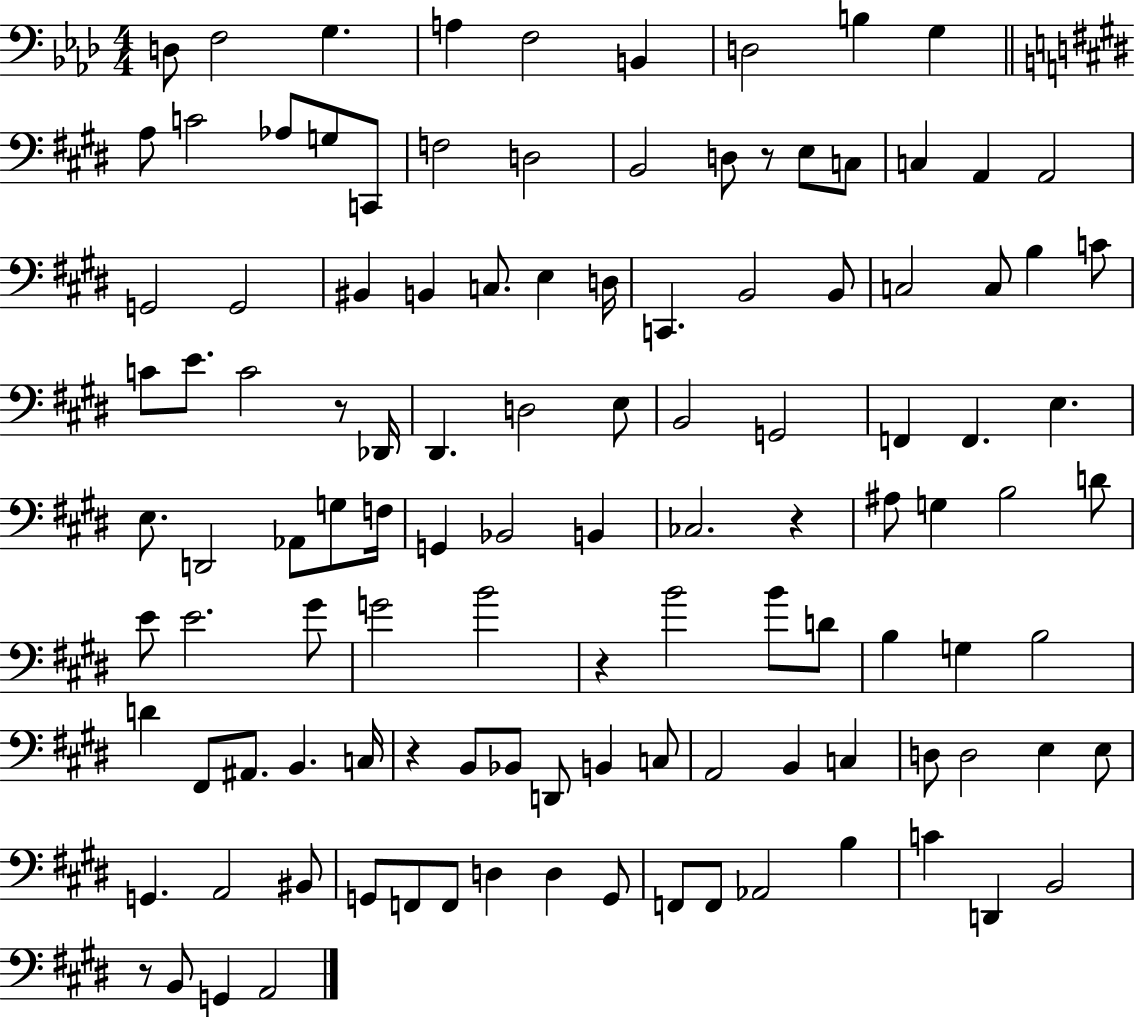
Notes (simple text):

D3/e F3/h G3/q. A3/q F3/h B2/q D3/h B3/q G3/q A3/e C4/h Ab3/e G3/e C2/e F3/h D3/h B2/h D3/e R/e E3/e C3/e C3/q A2/q A2/h G2/h G2/h B#2/q B2/q C3/e. E3/q D3/s C2/q. B2/h B2/e C3/h C3/e B3/q C4/e C4/e E4/e. C4/h R/e Db2/s D#2/q. D3/h E3/e B2/h G2/h F2/q F2/q. E3/q. E3/e. D2/h Ab2/e G3/e F3/s G2/q Bb2/h B2/q Cb3/h. R/q A#3/e G3/q B3/h D4/e E4/e E4/h. G#4/e G4/h B4/h R/q B4/h B4/e D4/e B3/q G3/q B3/h D4/q F#2/e A#2/e. B2/q. C3/s R/q B2/e Bb2/e D2/e B2/q C3/e A2/h B2/q C3/q D3/e D3/h E3/q E3/e G2/q. A2/h B#2/e G2/e F2/e F2/e D3/q D3/q G2/e F2/e F2/e Ab2/h B3/q C4/q D2/q B2/h R/e B2/e G2/q A2/h